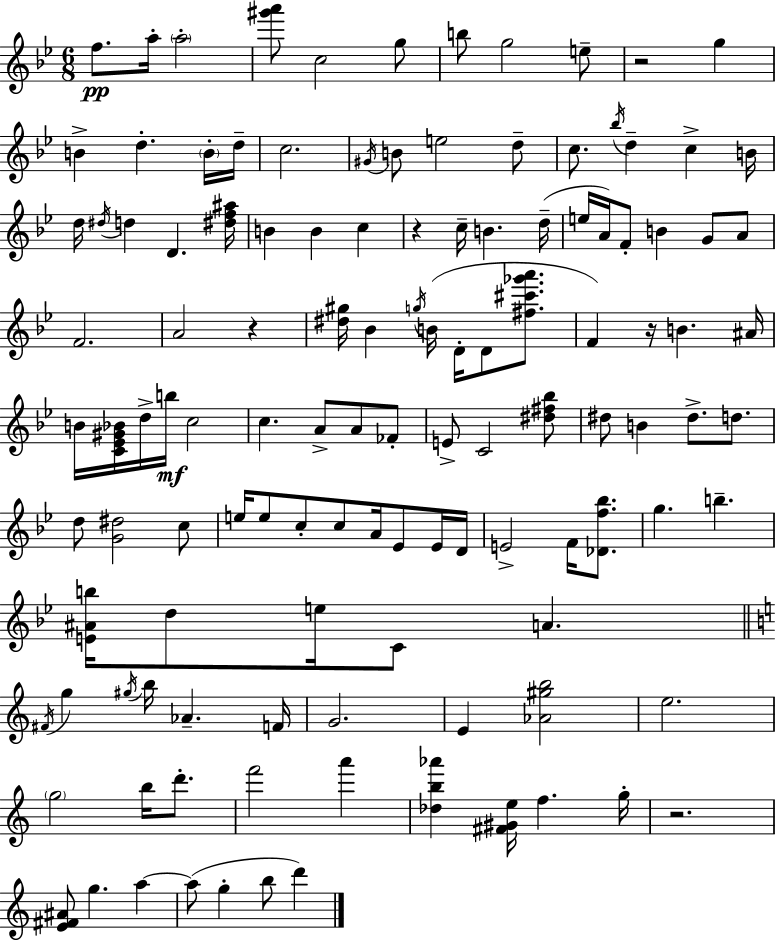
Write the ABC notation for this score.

X:1
T:
M:6/8
L:1/8
K:Bb
!pp!f3/2 .a/2 .a4 | [^g'a'] c4 =g | =b g4 !tenuto!=e | z4 g2 |
!accent!=B2 .d3 .=B/2 !tenuto!d/2 | c6 | {/^G/2} =B =e4 !tenuto!d | c3/2 {/b/2} !tenuto!d2 !accent!c2 =B/2 |
d/2 {/^d/2} =d2 =D3 [^df^a]/2 | =B2 =B2 c2 | z2 !tenuto!c/2 =B3 (!tenuto!d/2 | =e/2 A/2) .F =B2 G A |
F6 | A4 z2 | [^d^g]/2 B2 {/=g/2} (=B/2 .=D/2 =D [^f^c'_g'a']3/2 | F2) z/2 =B3 ^A/2 |
=B/2 [CE^G_B]/2 !accent!d/2 !mf!=b/2 c4 | c3 !accent!A A ._F | !accent!=E C4 [^d^fb] | ^d =B2 !accent!^d3/2 =d3/2 |
d [G^d]4 c | =e/2 =e .c c A/2 _E _E/2 D/2 | !accent!=E4 F/2 [_Dfb]3/2 | g3 !tenuto!=b3 |
[=E^A=b]/2 d =e/2 C =A3 ||
K:C
{/^F/2} g2 {/^g/2} b/2 !tenuto!_A3 =F/2 | G6 | E2 [_A^gb]4 | e6 |
g4 b/2 .d'3/2 | f'4 a'2 | [_db_a']2 [^F^Ge]/2 =f3 .=g/2 | z6 |
[E^F^A] g3 =a2- | (a .g2 b d'2) |]